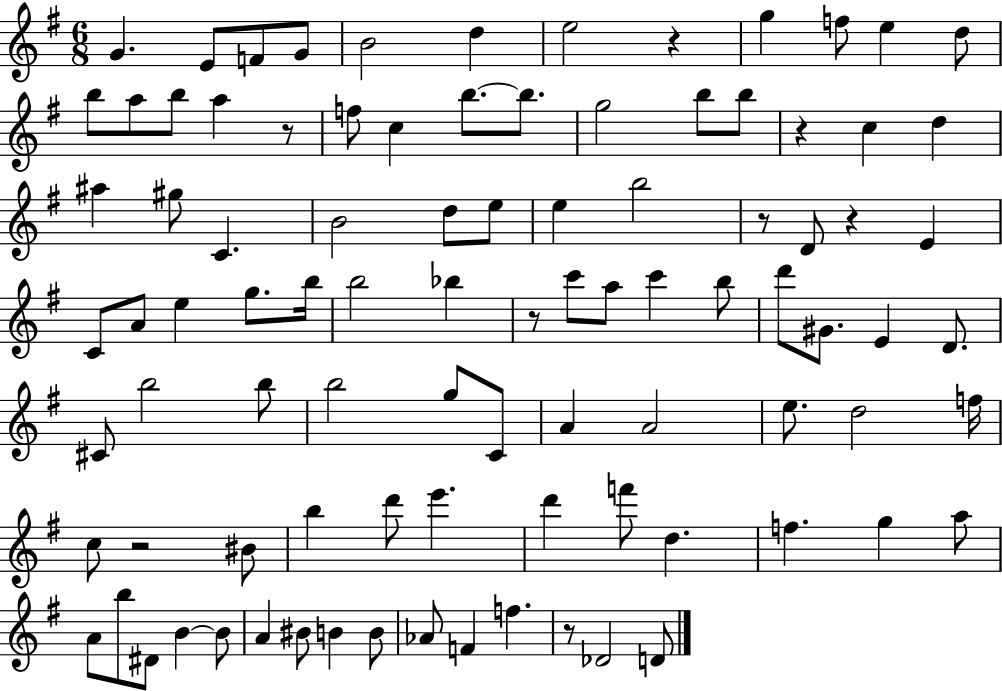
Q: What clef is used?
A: treble